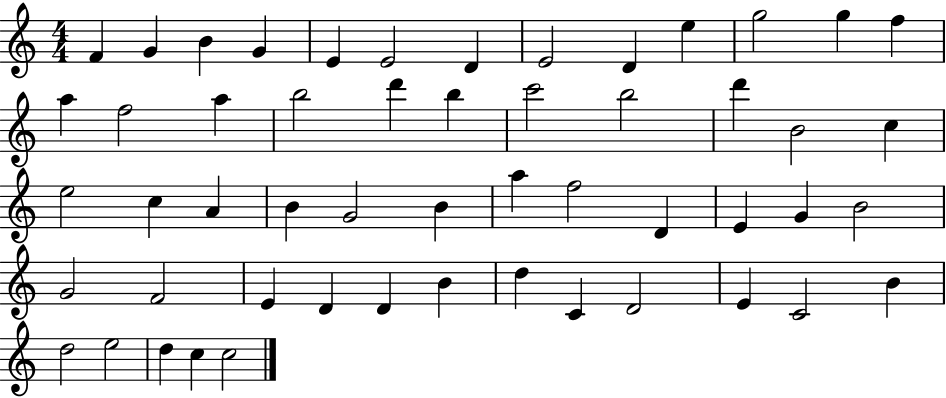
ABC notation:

X:1
T:
M:4/4
L:1/8
K:C
F2 G2 B2 G2 | E2 E4 D2 | E4 D2 e2 | g4 g2 f2 |
a2 f4 a2 | b4 d'2 b2 | c'4 b4 | d'2 B4 c2 |
e4 c2 A2 | B2 G4 B2 | a2 f4 D2 | E2 G2 B4 |
G4 F4 | E2 D2 D2 B2 | d2 C2 D4 | E2 C4 B2 |
d4 e4 | d2 c2 c4 |]